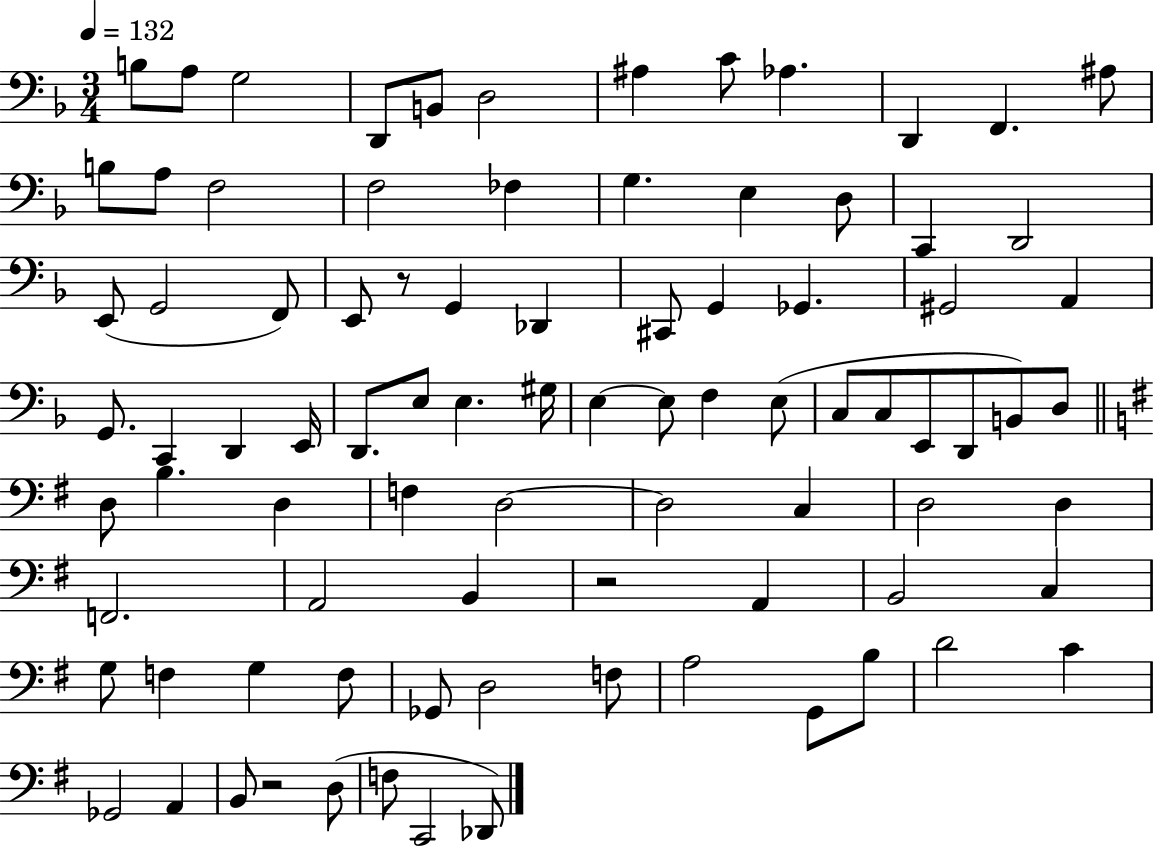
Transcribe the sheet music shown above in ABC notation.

X:1
T:
M:3/4
L:1/8
Q:1/4=132
K:F clef=bass
=B, A, G,4 | D,, =B,, D,4 | ^A,2 C _A,3 | D,,2 F,,3 ^A, |
=B, A, F,4 | F,4 _F,2 | G,3 E,2 D, | C,,2 D,,4 |
(E,, G,,4 F,,) | E,, z G,,2 _D,,2 | ^C,, G,,2 _G,,3 | ^G,,4 A,,2 |
G,,3/2 C,,2 D,,2 E,,/2 | D,,3/2 E, E,3 ^G,/2 | E,2- E, F,2 (E, | C, C, E,, D,, =B,,) D, ||
K:Em clef=bass
D, B,3 D,2 | =F,2 D,4- | D,4 C,2 | D,4 D,2 |
=F,,6 | A,,4 B,,2 | z4 A,,2 | B,,4 C,2 |
G, =F,2 G,2 =F, | _G,, D,4 =F, | A,4 G,, B, | D4 C2 |
_G,,4 A,,2 | B,, z4 (D, | =F, C,,4 _D,,) |]